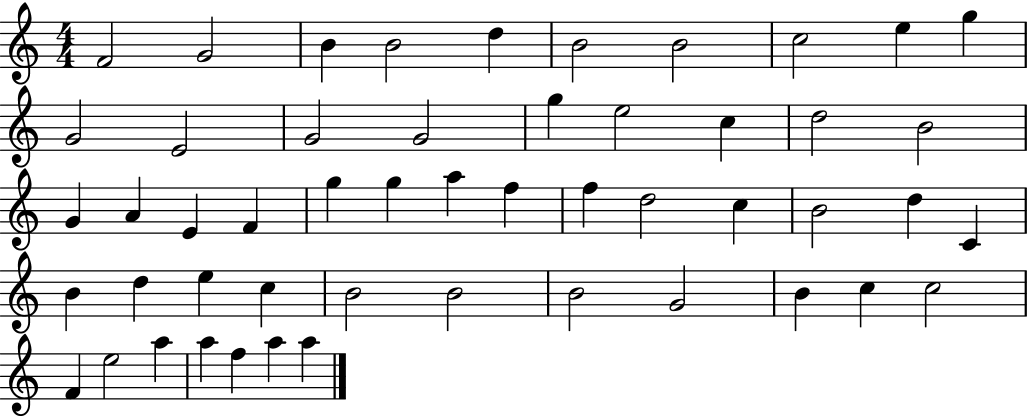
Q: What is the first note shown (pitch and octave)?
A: F4